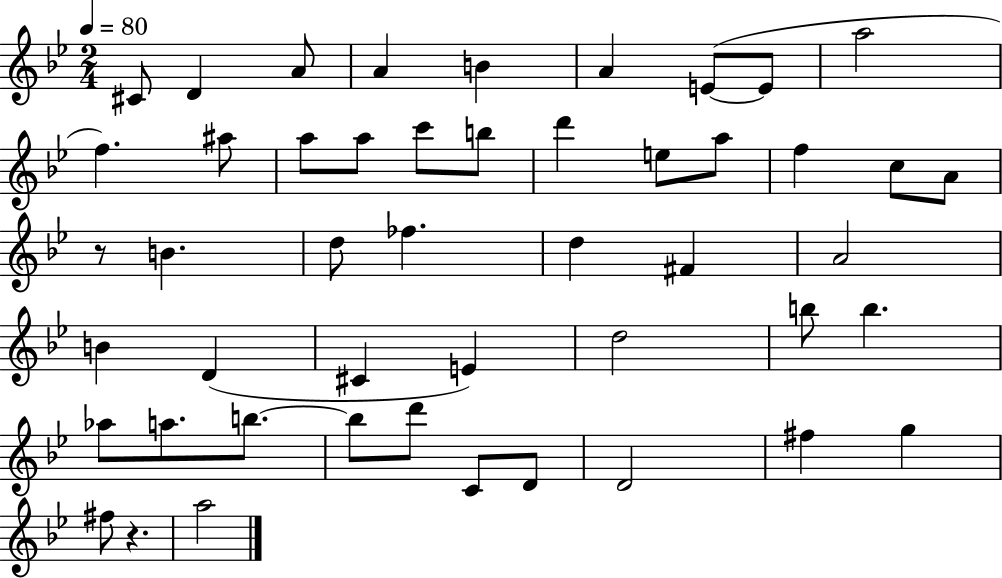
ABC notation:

X:1
T:
M:2/4
L:1/8
Q:1/4=80
K:Bb
^C D2 A | A2 =B2 | A2 (=E- =E | a4 |
f3) ^a | a a c' =b | d'2 =e a | f2 c A |
z =B3 | d _f3 | d2 ^F2 | A4 |
=B2 (D2 | ^C2 =E2) | d4 | =b =b3 |
_a =a3/2 =b3/2- | =b d' C D | D4 | ^f2 g2 |
^f z3 | a4 |]